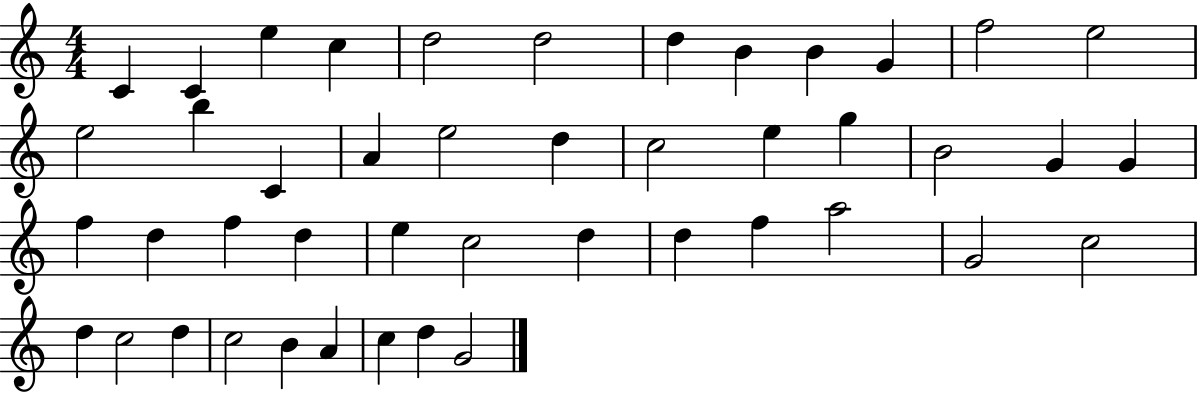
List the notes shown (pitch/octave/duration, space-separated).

C4/q C4/q E5/q C5/q D5/h D5/h D5/q B4/q B4/q G4/q F5/h E5/h E5/h B5/q C4/q A4/q E5/h D5/q C5/h E5/q G5/q B4/h G4/q G4/q F5/q D5/q F5/q D5/q E5/q C5/h D5/q D5/q F5/q A5/h G4/h C5/h D5/q C5/h D5/q C5/h B4/q A4/q C5/q D5/q G4/h